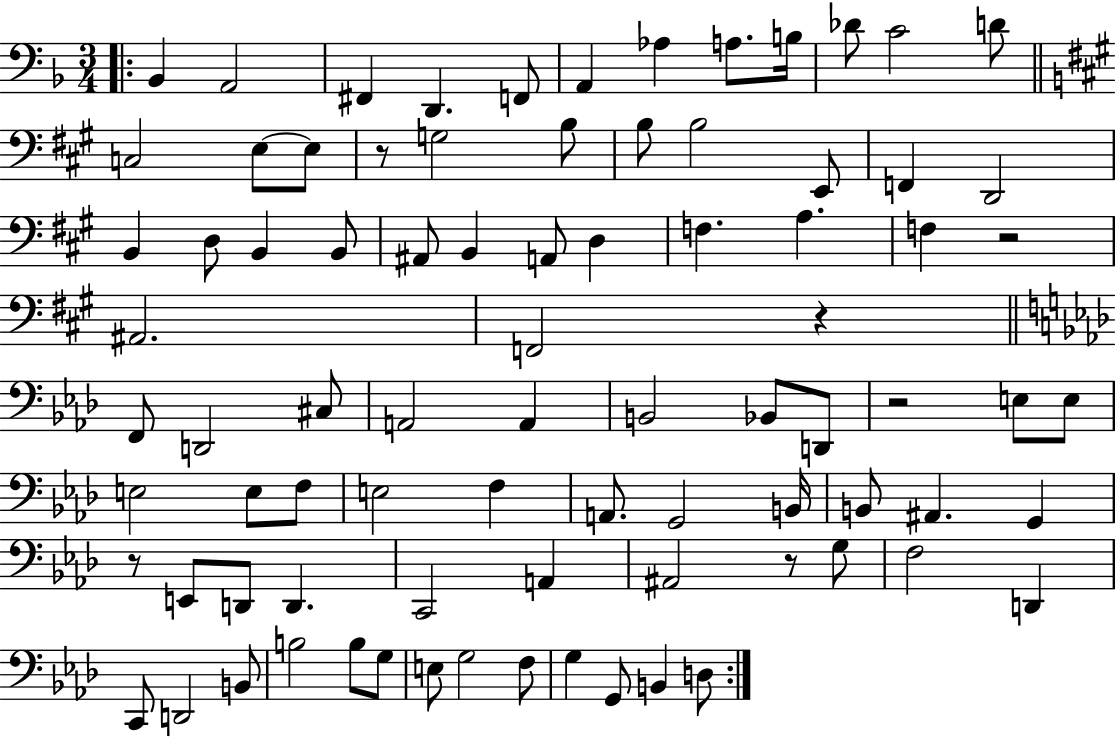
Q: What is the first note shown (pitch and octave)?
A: Bb2